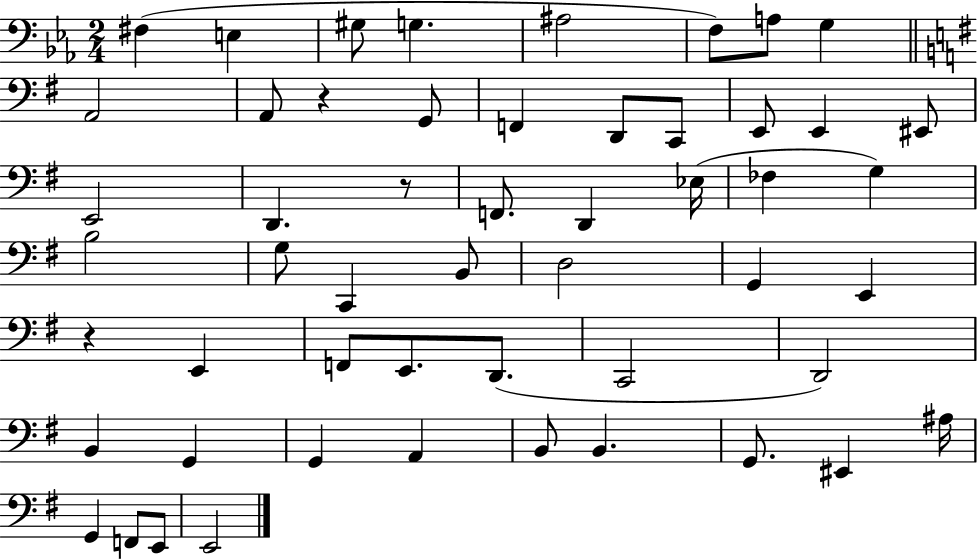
F#3/q E3/q G#3/e G3/q. A#3/h F3/e A3/e G3/q A2/h A2/e R/q G2/e F2/q D2/e C2/e E2/e E2/q E#2/e E2/h D2/q. R/e F2/e. D2/q Eb3/s Fb3/q G3/q B3/h G3/e C2/q B2/e D3/h G2/q E2/q R/q E2/q F2/e E2/e. D2/e. C2/h D2/h B2/q G2/q G2/q A2/q B2/e B2/q. G2/e. E#2/q A#3/s G2/q F2/e E2/e E2/h